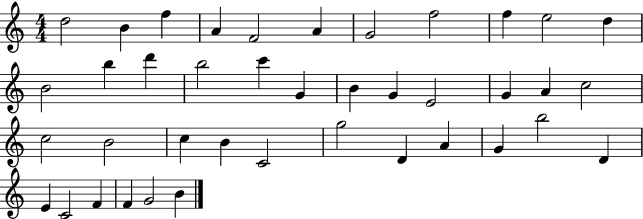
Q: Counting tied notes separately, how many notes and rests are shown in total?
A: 40